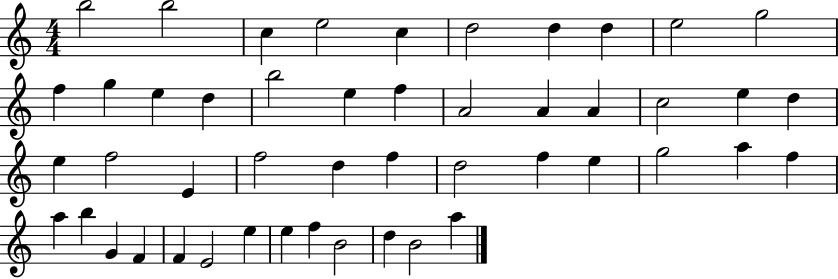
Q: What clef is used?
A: treble